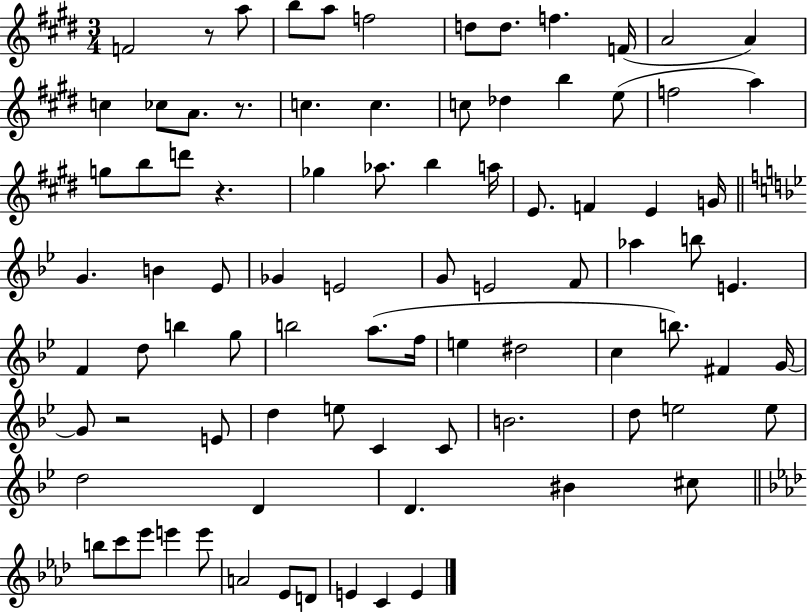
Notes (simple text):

F4/h R/e A5/e B5/e A5/e F5/h D5/e D5/e. F5/q. F4/s A4/h A4/q C5/q Cb5/e A4/e. R/e. C5/q. C5/q. C5/e Db5/q B5/q E5/e F5/h A5/q G5/e B5/e D6/e R/q. Gb5/q Ab5/e. B5/q A5/s E4/e. F4/q E4/q G4/s G4/q. B4/q Eb4/e Gb4/q E4/h G4/e E4/h F4/e Ab5/q B5/e E4/q. F4/q D5/e B5/q G5/e B5/h A5/e. F5/s E5/q D#5/h C5/q B5/e. F#4/q G4/s G4/e R/h E4/e D5/q E5/e C4/q C4/e B4/h. D5/e E5/h E5/e D5/h D4/q D4/q. B#4/q C#5/e B5/e C6/e Eb6/e E6/q E6/e A4/h Eb4/e D4/e E4/q C4/q E4/q